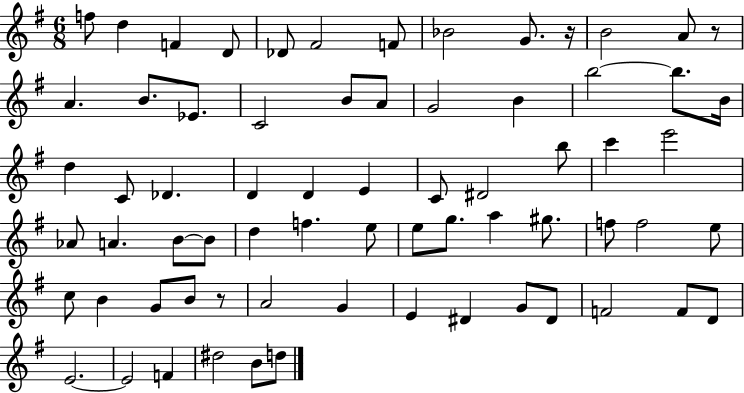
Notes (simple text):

F5/e D5/q F4/q D4/e Db4/e F#4/h F4/e Bb4/h G4/e. R/s B4/h A4/e R/e A4/q. B4/e. Eb4/e. C4/h B4/e A4/e G4/h B4/q B5/h B5/e. B4/s D5/q C4/e Db4/q. D4/q D4/q E4/q C4/e D#4/h B5/e C6/q E6/h Ab4/e A4/q. B4/e B4/e D5/q F5/q. E5/e E5/e G5/e. A5/q G#5/e. F5/e F5/h E5/e C5/e B4/q G4/e B4/e R/e A4/h G4/q E4/q D#4/q G4/e D#4/e F4/h F4/e D4/e E4/h. E4/h F4/q D#5/h B4/e D5/e